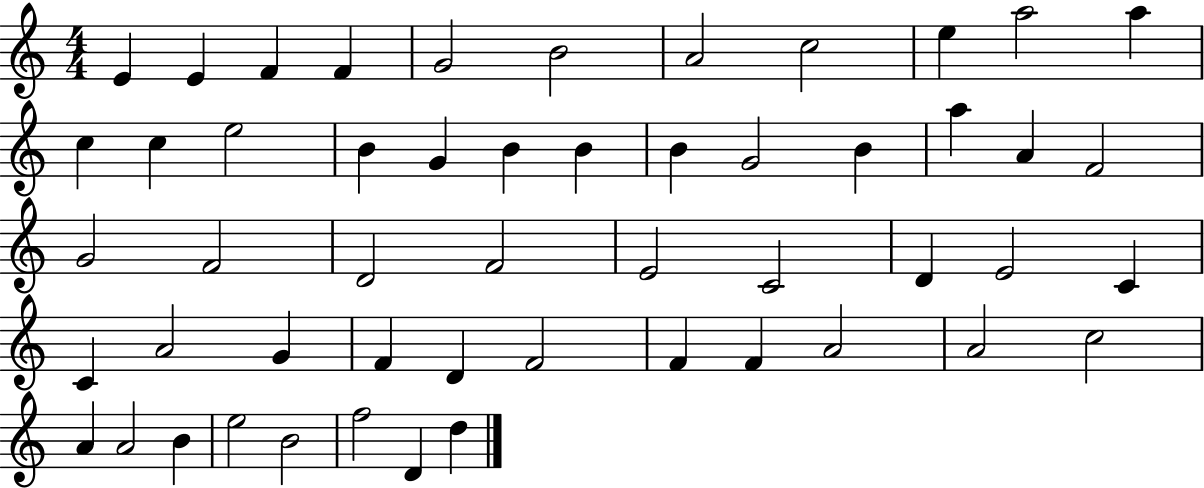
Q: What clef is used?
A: treble